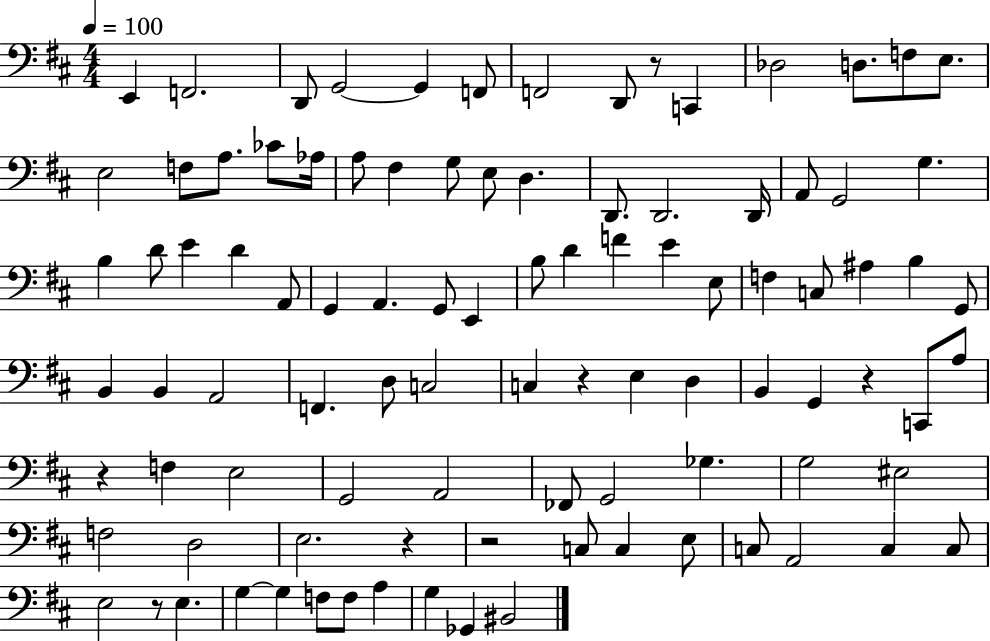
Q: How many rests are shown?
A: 7